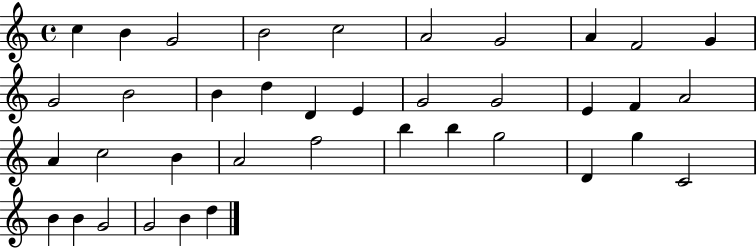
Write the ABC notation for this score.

X:1
T:
M:C
L:1/8
K:C
c2 B2 G4 | B4 c4 | A4 G4 | A2 F4 G2 |
G4 B4 | B2 d2 D2 E2 | G4 G4 | E2 F2 A4 |
A2 c4 B2 | A4 f4 | b2 b2 g4 | D2 g2 C4 |
B2 B2 G4 | G4 B2 d2 |]